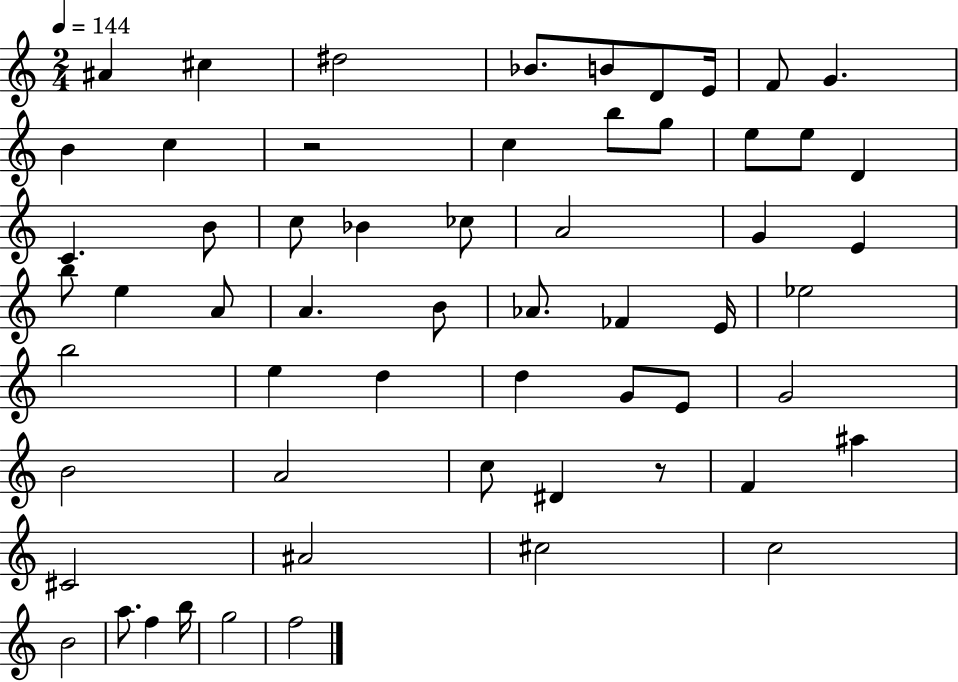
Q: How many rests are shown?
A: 2